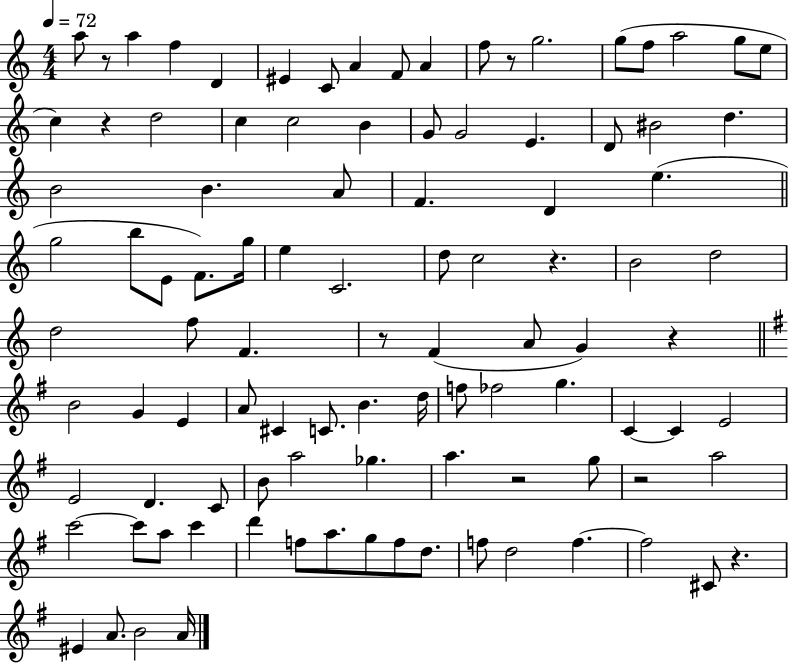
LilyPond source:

{
  \clef treble
  \numericTimeSignature
  \time 4/4
  \key c \major
  \tempo 4 = 72
  a''8 r8 a''4 f''4 d'4 | eis'4 c'8 a'4 f'8 a'4 | f''8 r8 g''2. | g''8( f''8 a''2 g''8 e''8 | \break c''4) r4 d''2 | c''4 c''2 b'4 | g'8 g'2 e'4. | d'8 bis'2 d''4. | \break b'2 b'4. a'8 | f'4. d'4 e''4.( | \bar "||" \break \key a \minor g''2 b''8 e'8 f'8.) g''16 | e''4 c'2. | d''8 c''2 r4. | b'2 d''2 | \break d''2 f''8 f'4. | r8 f'4( a'8 g'4) r4 | \bar "||" \break \key g \major b'2 g'4 e'4 | a'8 cis'4 c'8. b'4. d''16 | f''8 fes''2 g''4. | c'4~ c'4 e'2 | \break e'2 d'4. c'8 | b'8 a''2 ges''4. | a''4. r2 g''8 | r2 a''2 | \break c'''2~ c'''8 a''8 c'''4 | d'''4 f''8 a''8. g''8 f''8 d''8. | f''8 d''2 f''4.~ | f''2 cis'8 r4. | \break eis'4 a'8. b'2 a'16 | \bar "|."
}